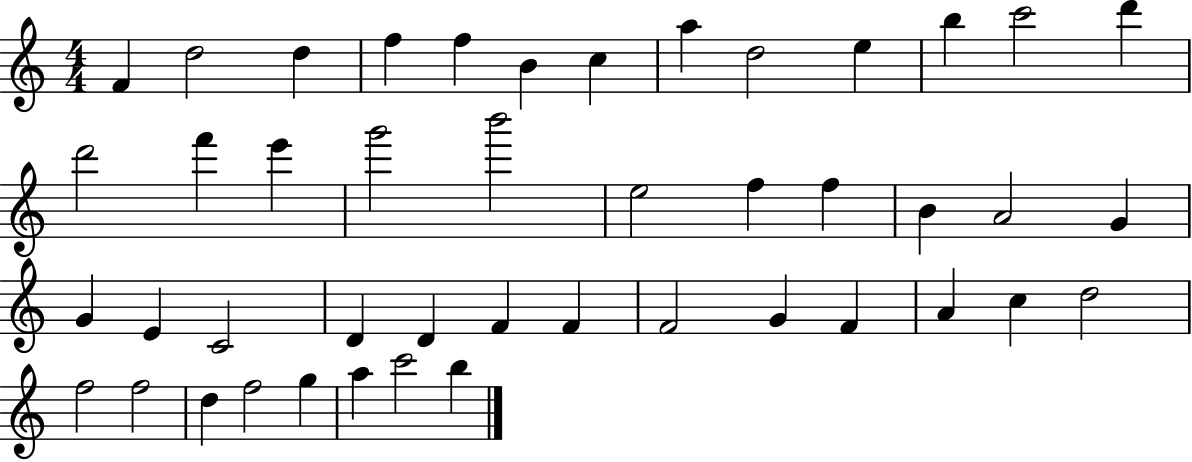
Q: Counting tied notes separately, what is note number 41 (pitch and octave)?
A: F5